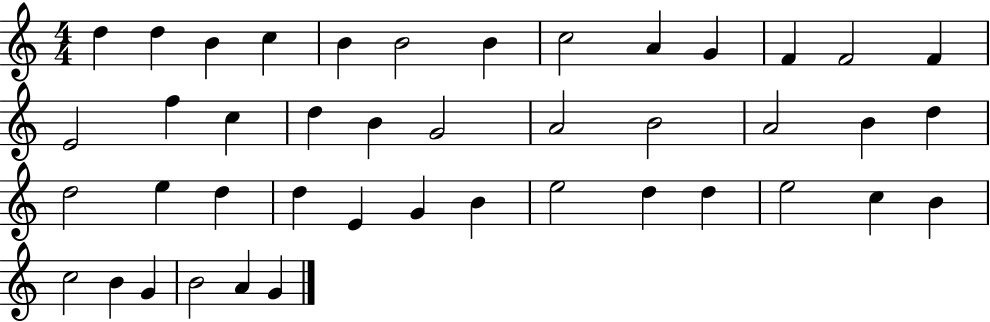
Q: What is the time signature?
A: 4/4